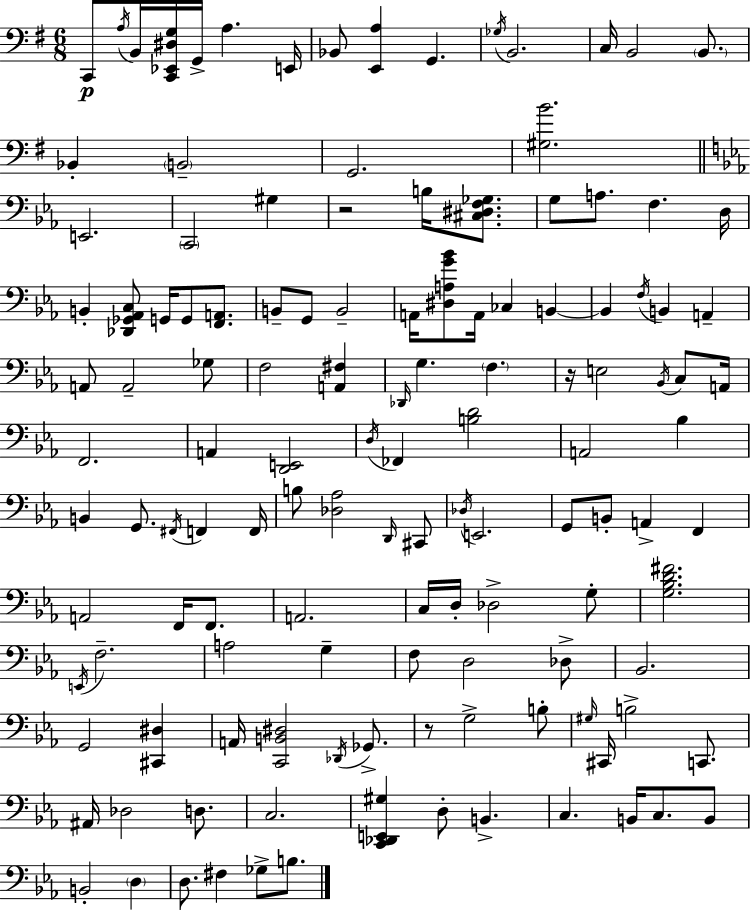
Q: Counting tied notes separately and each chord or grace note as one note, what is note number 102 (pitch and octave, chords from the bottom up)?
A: Db2